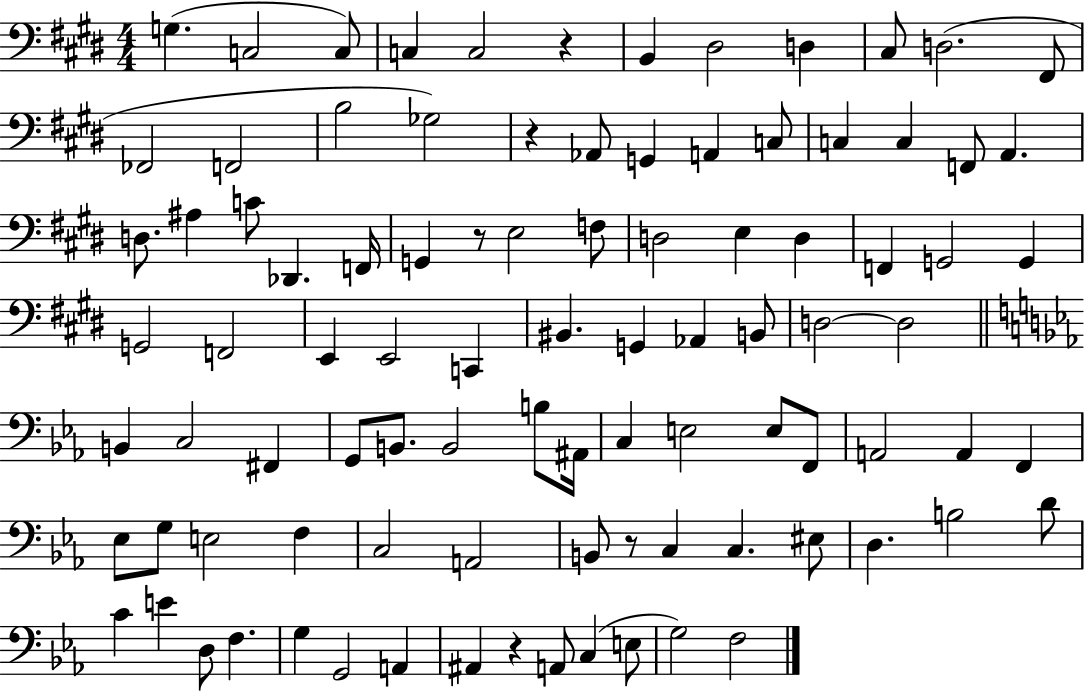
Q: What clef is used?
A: bass